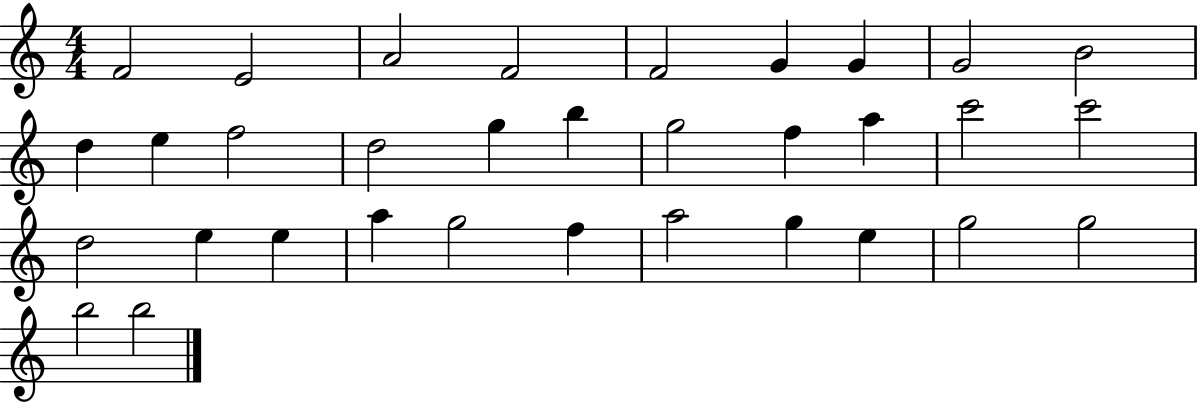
{
  \clef treble
  \numericTimeSignature
  \time 4/4
  \key c \major
  f'2 e'2 | a'2 f'2 | f'2 g'4 g'4 | g'2 b'2 | \break d''4 e''4 f''2 | d''2 g''4 b''4 | g''2 f''4 a''4 | c'''2 c'''2 | \break d''2 e''4 e''4 | a''4 g''2 f''4 | a''2 g''4 e''4 | g''2 g''2 | \break b''2 b''2 | \bar "|."
}